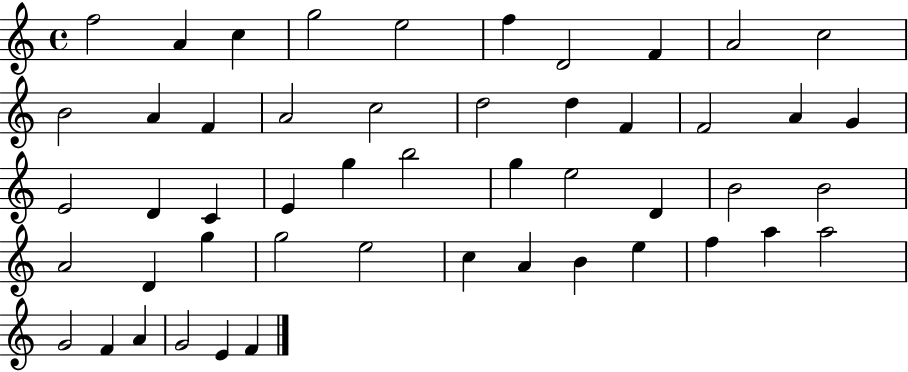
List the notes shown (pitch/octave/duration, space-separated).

F5/h A4/q C5/q G5/h E5/h F5/q D4/h F4/q A4/h C5/h B4/h A4/q F4/q A4/h C5/h D5/h D5/q F4/q F4/h A4/q G4/q E4/h D4/q C4/q E4/q G5/q B5/h G5/q E5/h D4/q B4/h B4/h A4/h D4/q G5/q G5/h E5/h C5/q A4/q B4/q E5/q F5/q A5/q A5/h G4/h F4/q A4/q G4/h E4/q F4/q